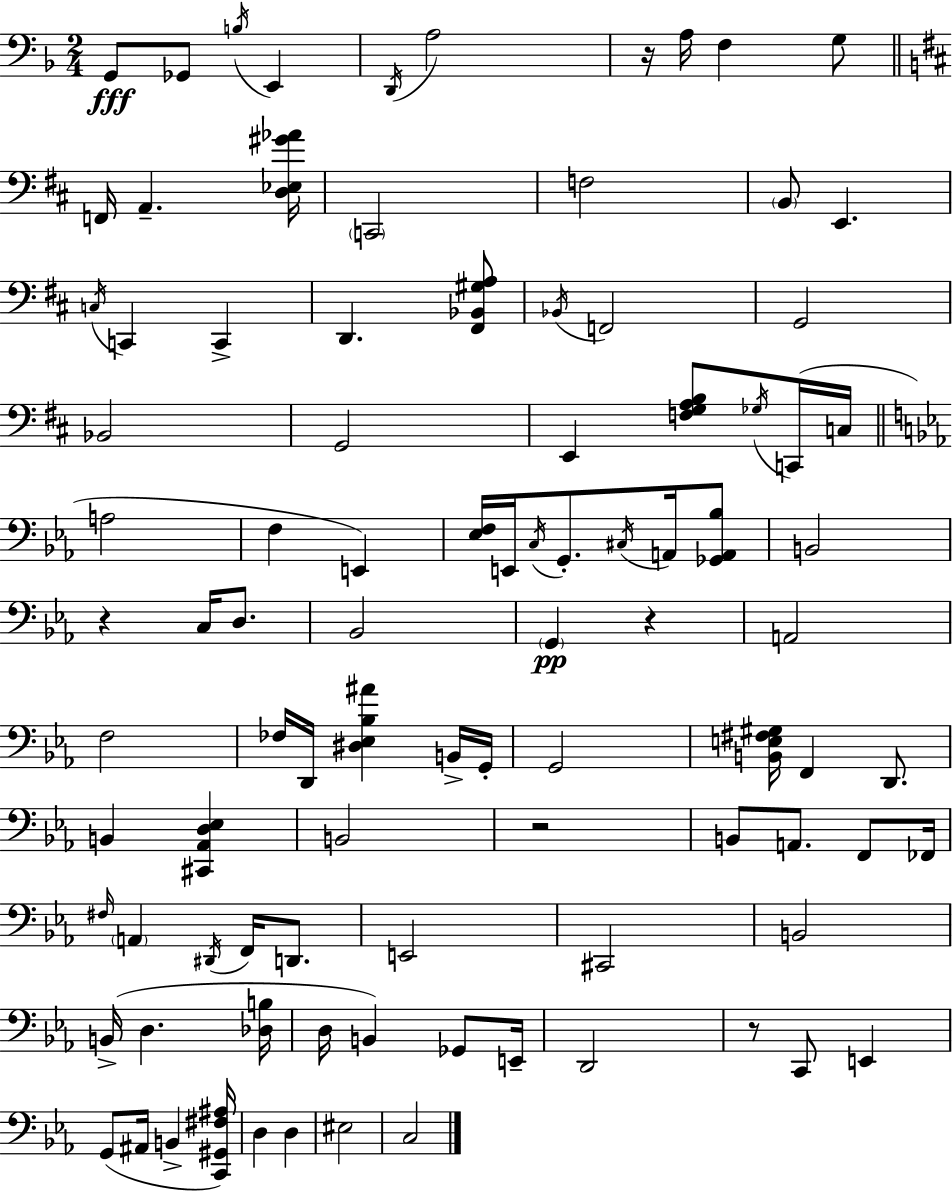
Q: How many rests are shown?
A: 5